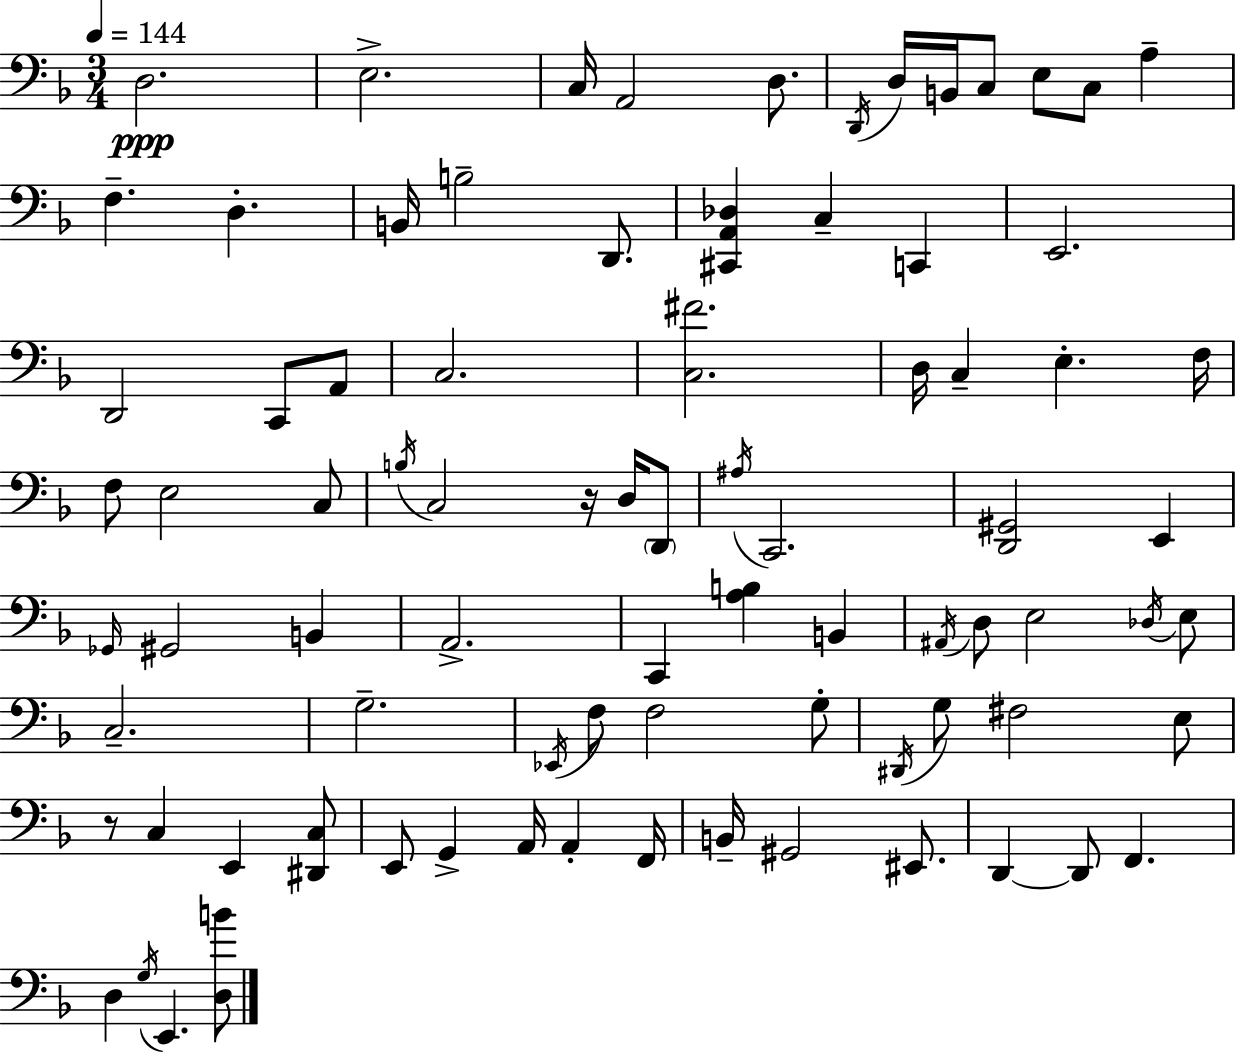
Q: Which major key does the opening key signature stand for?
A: F major